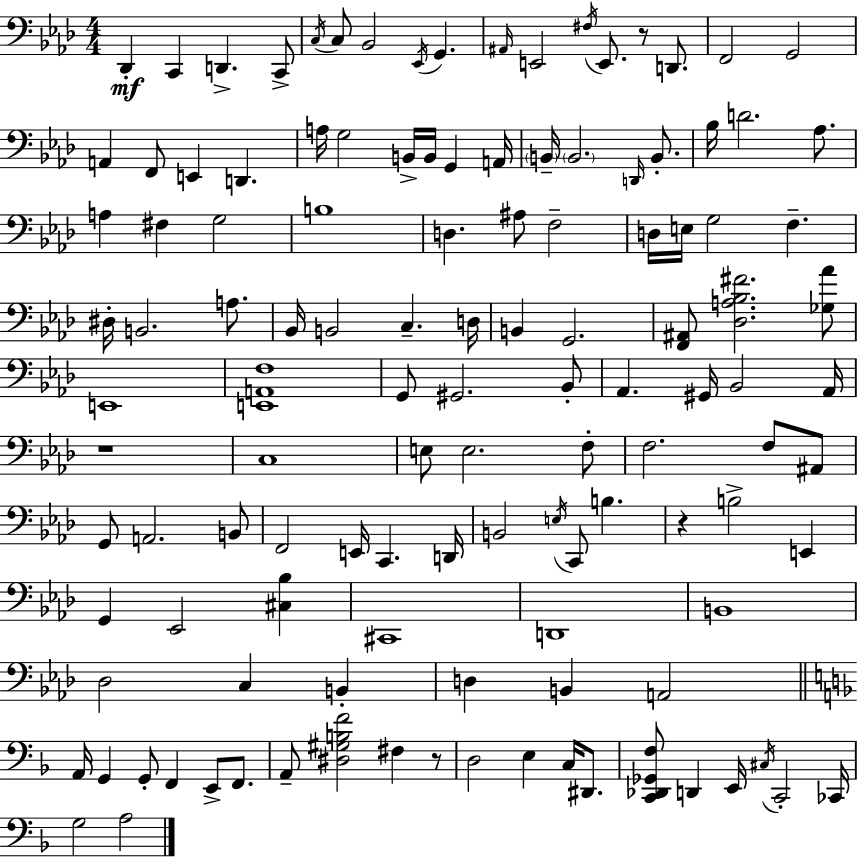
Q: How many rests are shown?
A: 4